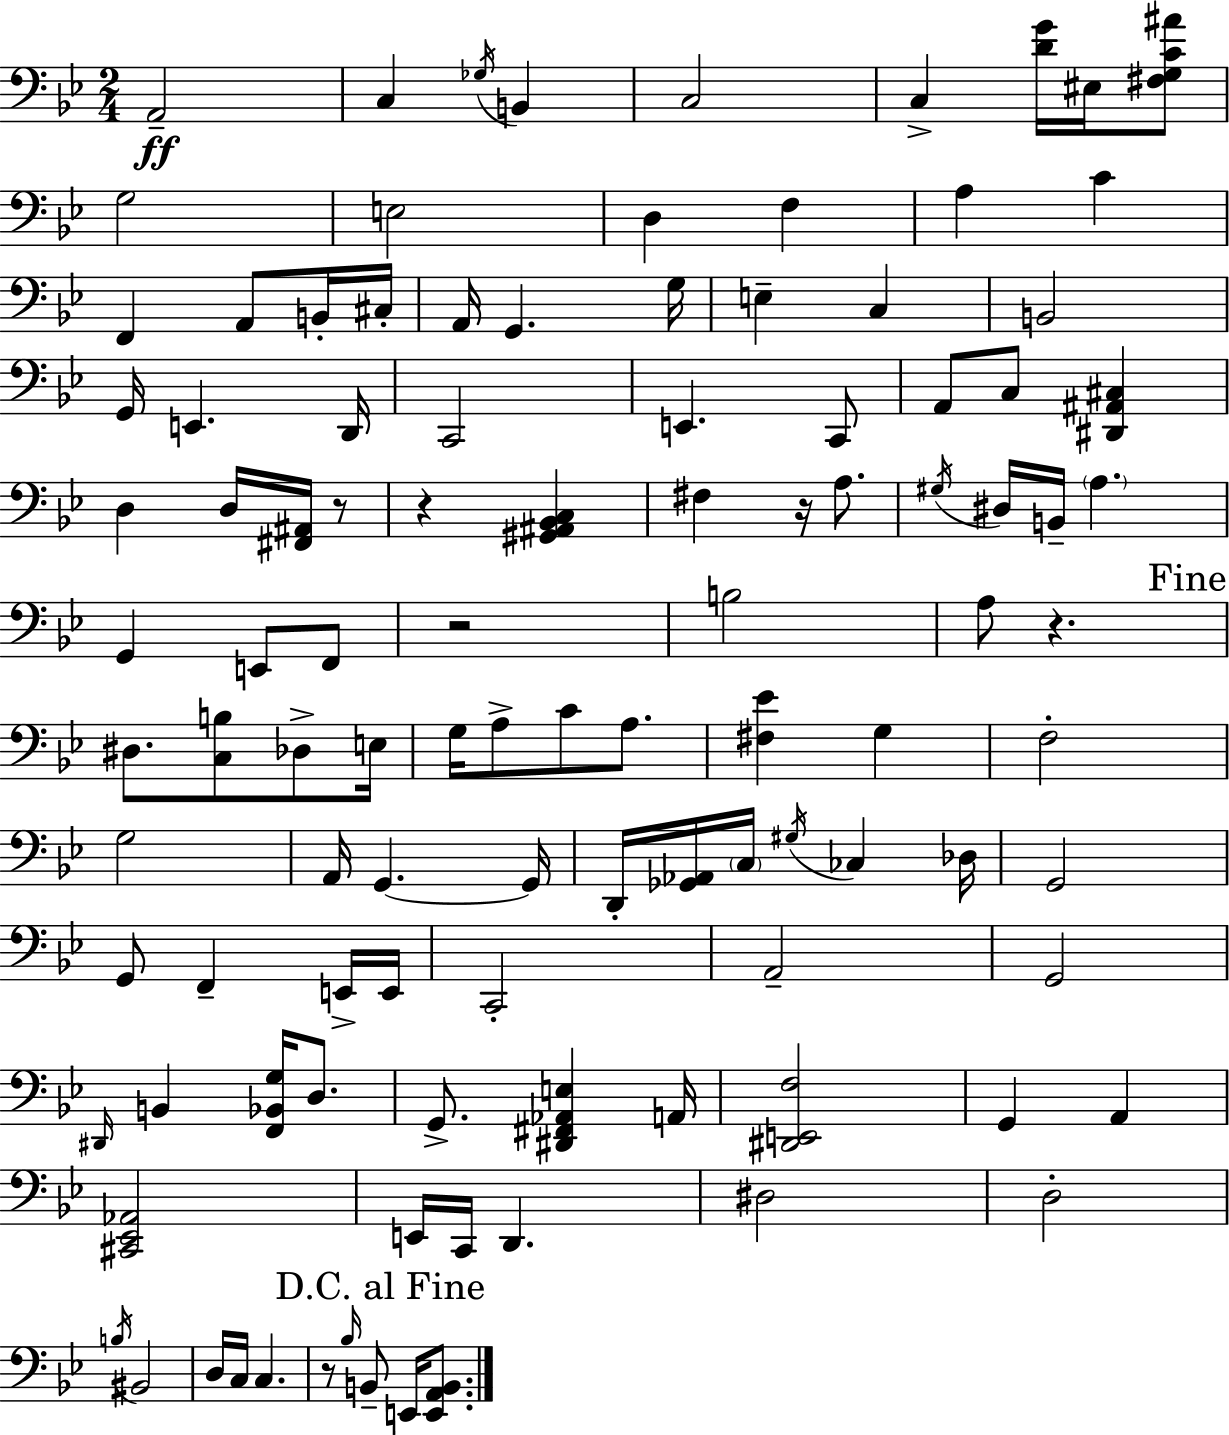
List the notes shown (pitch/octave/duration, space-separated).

A2/h C3/q {Gb3/s} B2/q C3/h C3/q [D4,G4]/s E#3/s [F#3,G3,C4,A#4]/e G3/h E3/h D3/q F3/q A3/q C4/q F2/q A2/e B2/s C#3/s A2/s G2/q. G3/s E3/q C3/q B2/h G2/s E2/q. D2/s C2/h E2/q. C2/e A2/e C3/e [D#2,A#2,C#3]/q D3/q D3/s [F#2,A#2]/s R/e R/q [G#2,A#2,Bb2,C3]/q F#3/q R/s A3/e. {G#3/s} D#3/s B2/s A3/q. G2/q E2/e F2/e R/h B3/h A3/e R/q. D#3/e. [C3,B3]/e Db3/e E3/s G3/s A3/e C4/e A3/e. [F#3,Eb4]/q G3/q F3/h G3/h A2/s G2/q. G2/s D2/s [Gb2,Ab2]/s C3/s {G#3/s} Cb3/q Db3/s G2/h G2/e F2/q E2/s E2/s C2/h A2/h G2/h {D#2/s} B2/q [F2,Bb2,G3]/s D3/e. G2/e. [D#2,F#2,Ab2,E3]/q A2/s [D#2,E2,F3]/h G2/q A2/q [C#2,Eb2,Ab2]/h E2/s C2/s D2/q. D#3/h D3/h {B3/s} B#2/h D3/s C3/s C3/q. R/e {Bb3/s} B2/e E2/s [E2,A2,B2]/e.